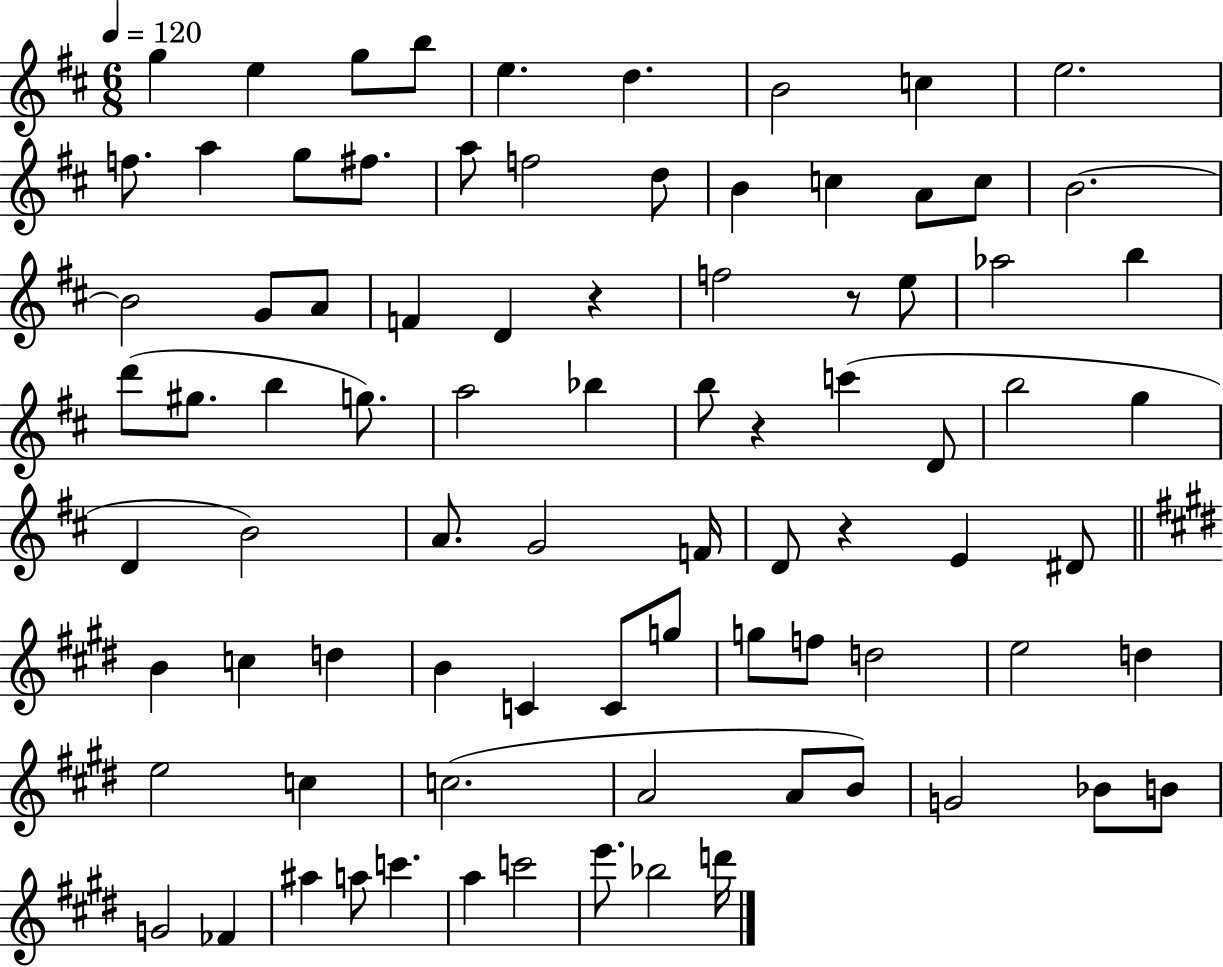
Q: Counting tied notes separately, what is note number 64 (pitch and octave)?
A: C5